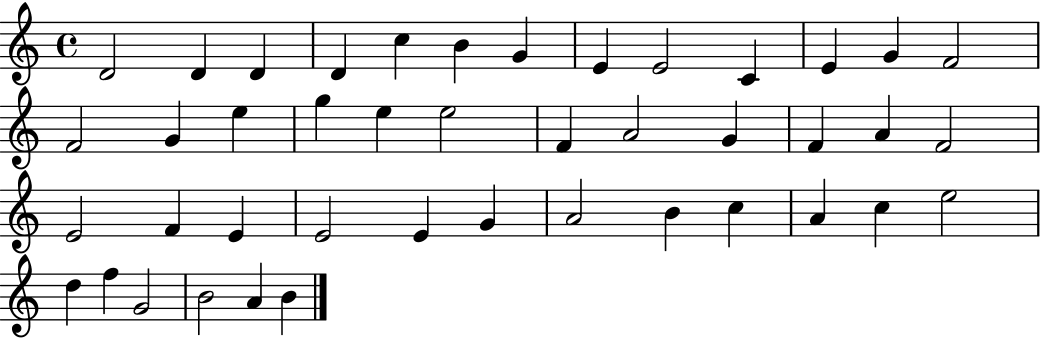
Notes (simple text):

D4/h D4/q D4/q D4/q C5/q B4/q G4/q E4/q E4/h C4/q E4/q G4/q F4/h F4/h G4/q E5/q G5/q E5/q E5/h F4/q A4/h G4/q F4/q A4/q F4/h E4/h F4/q E4/q E4/h E4/q G4/q A4/h B4/q C5/q A4/q C5/q E5/h D5/q F5/q G4/h B4/h A4/q B4/q